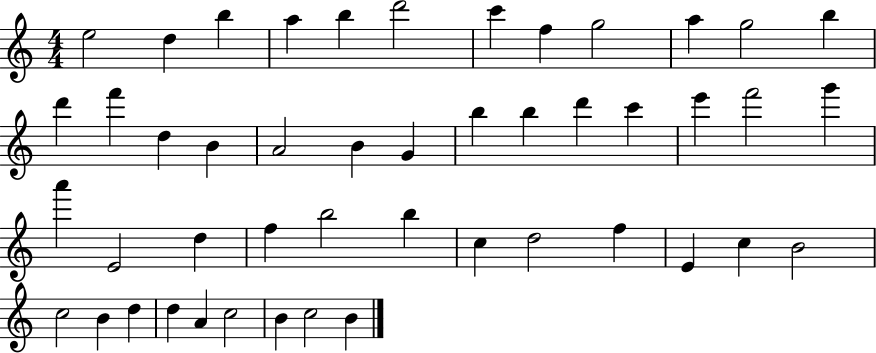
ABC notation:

X:1
T:
M:4/4
L:1/8
K:C
e4 d2 b2 | a2 b2 d'4 | c'2 f2 g4 | a2 g4 b2 |
d'2 f'2 d2 B2 | A4 B2 G2 | b2 b2 d'2 c'2 | e'2 f'4 g'2 |
a'2 E4 d2 | f2 b4 b2 | c2 d4 f2 | E2 c2 B4 |
c4 B2 d2 | d2 A2 c4 | B2 c4 B2 |]